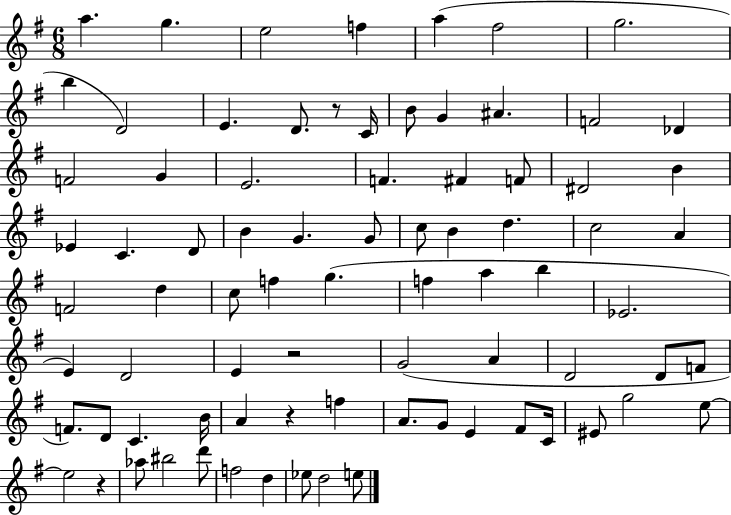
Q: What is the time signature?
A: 6/8